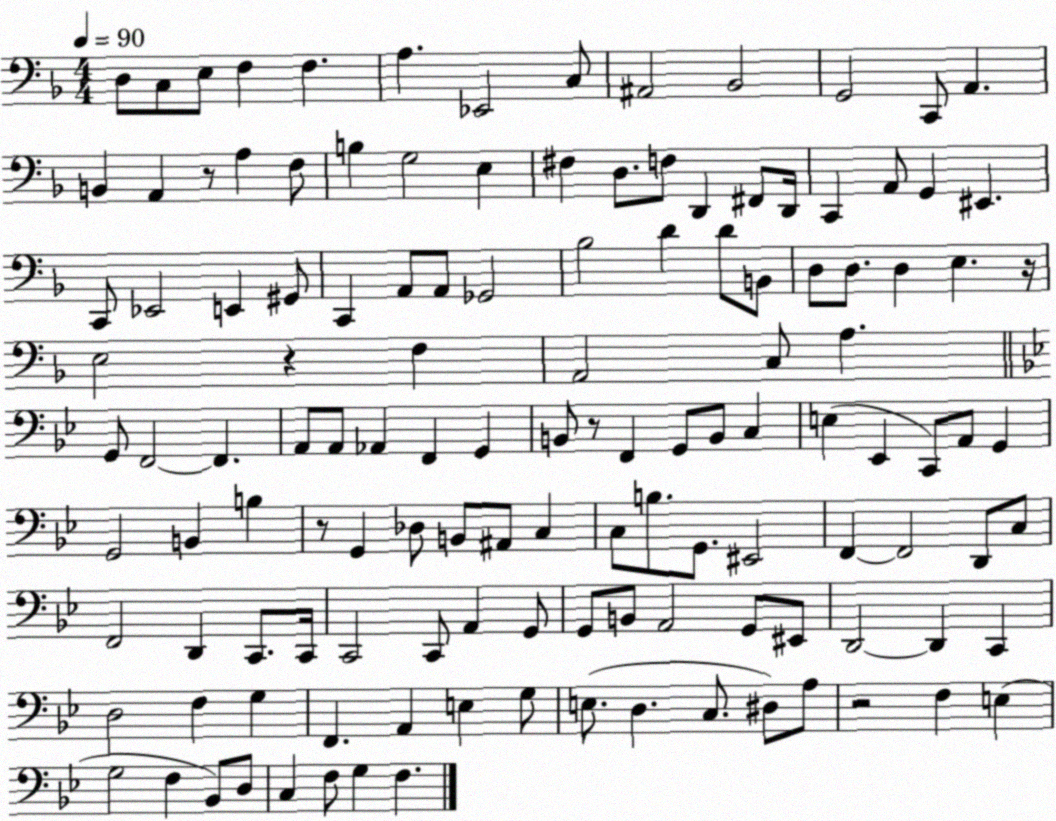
X:1
T:
M:4/4
L:1/8
Q:1/4=90
K:F clef=bass
D, C, E, F,2 F,3 | A,3 _E,,4 C, | ^A,,4 B,,4 | G,,4 C,, A,,3 |
=B,,2 A,,2 z A,2 F, | =B,2 G,4 E,2 | ^F,2 D,3/2 =F, D,,2 ^F,, D,,/2 | C,,2 A,, G,,2 ^E,,3 |
C,, _E,,4 =E,,2 ^G,, | C,,2 A,, A,, _G,,4 | B,4 D2 D =B,, | D, D,3/2 D,2 E,3 z/2 |
E,4 z2 F,2 | A,,4 C, A,3 ||
K:Bb clef=bass
G,, F,,4- F,,3 | A,, A,, _A,,2 F,,2 G,,2 | =B,, z F,,2 G,, =B,, C,2 | (=E,2 _E,,2 C,,) A,, G,,2 |
G,,4 =B,,2 =B,2 | z G,,2 _D, =B,, ^A,, C,2 | C, =B,3/2 G,,3/2 ^E,,4 | F,,2- F,,4 D,, C, |
F,,4 D,,2 C,,3/2 C,,/2 | C,,4 C,, A,,2 G,, | G,, =B,, A,,4 G,, ^E,, | D,,4- D,,2 C,,2 |
D,4 F,2 G,2 | F,,3 A,,2 =E,2 G, | (=E,3/2 D,3 C,3/2 ^D,) A, | z4 F,2 (=E,2 |
G,4 F,2 B,,) D, | C,2 F, G,2 F,3 |]